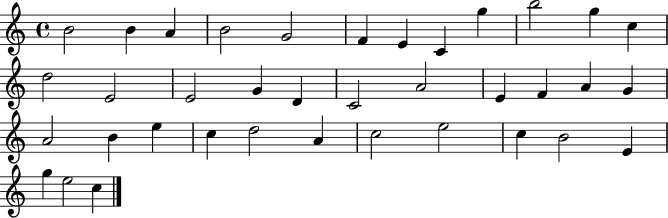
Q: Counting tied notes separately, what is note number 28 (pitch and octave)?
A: D5